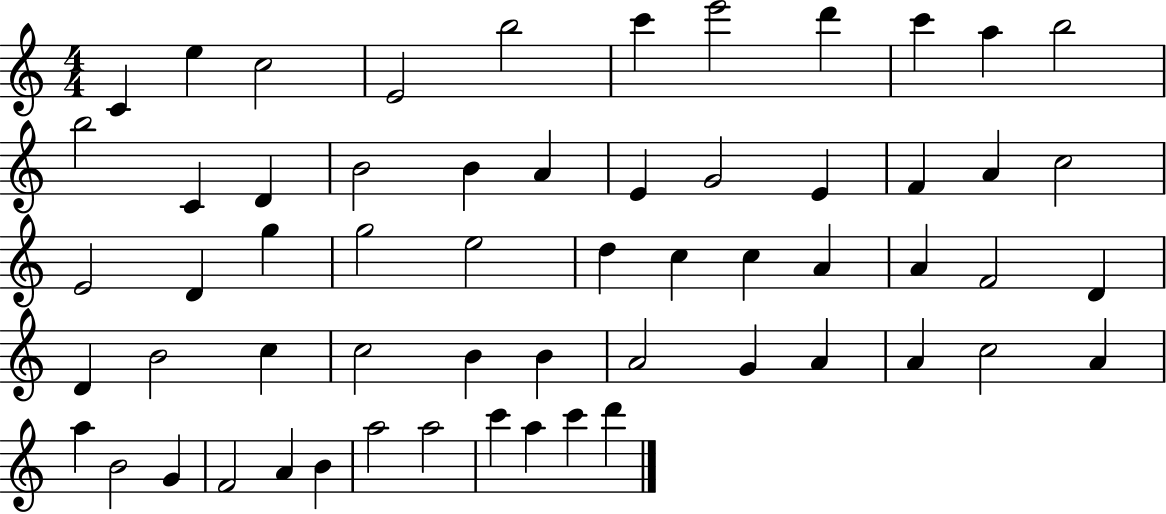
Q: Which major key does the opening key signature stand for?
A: C major